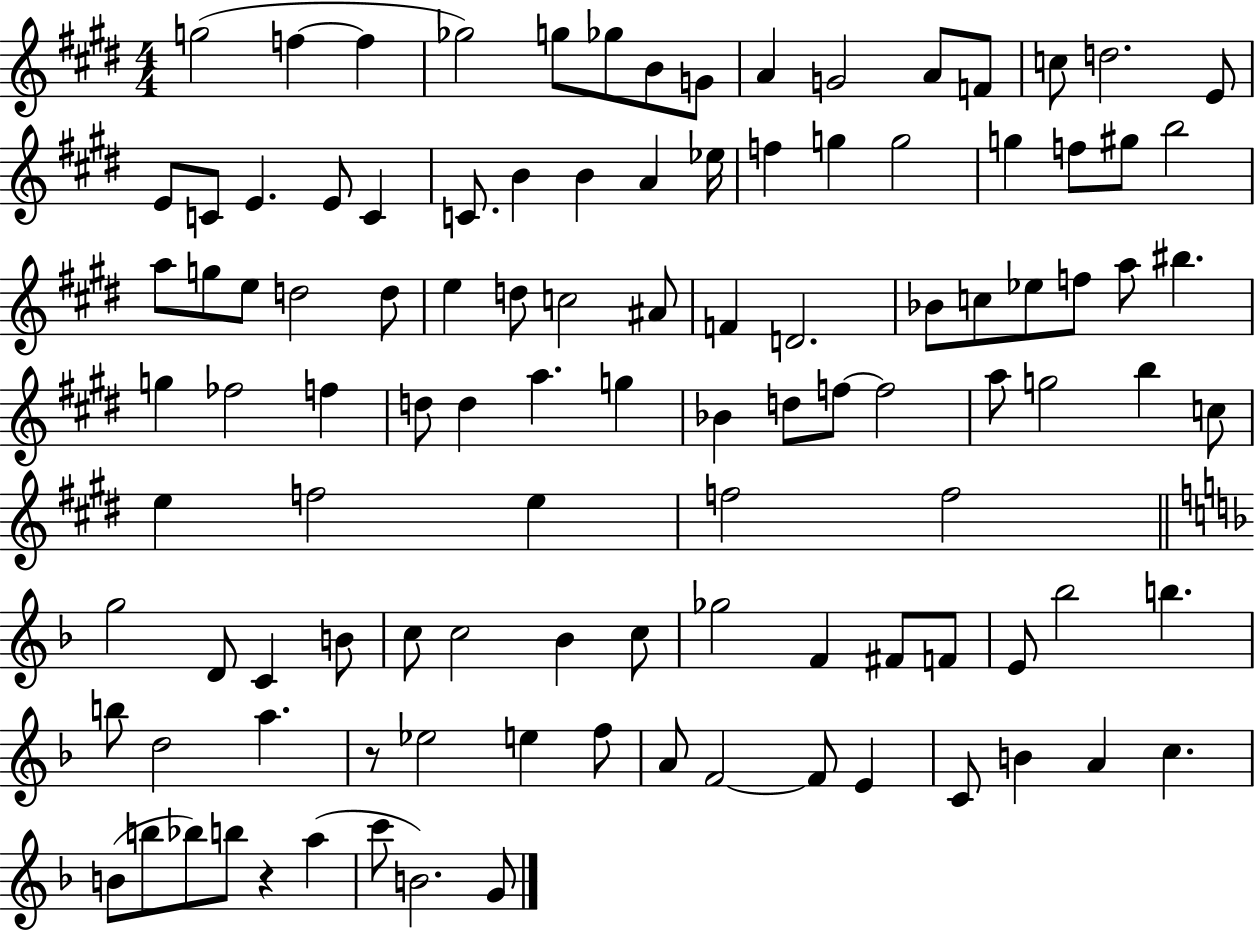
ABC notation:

X:1
T:
M:4/4
L:1/8
K:E
(=g4 =f2- =f2 | _g4) =g _g B =G | A2 =G4 A =F | =c =d6 E |
E =C E3 E =C2 | =C3/2 B2 B2 A2 _e/2 | =f2 =g2 =g4 | =g2 =f ^g b4 |
a =g e =d4 =d | e2 =d =c4 ^A | =F2 =D6 | _B =c _e =f a ^b3 |
=g2 _f4 =f2 | =d =d2 a3 =g2 | _B2 =d =f- =f4 | a =g4 b2 =c |
e2 =f4 e2 | =f4 =f4 ||
K:F
g4 D C2 =B | c c4 B2 c | _g4 F2 ^F =F | E b4 =b3 |
=b d4 a3 | z _e4 =e2 f | A F4- F E2 | C =B2 A2 c3 |
(=B =b _b) =b z2 (a2 | c' =B6) G |]